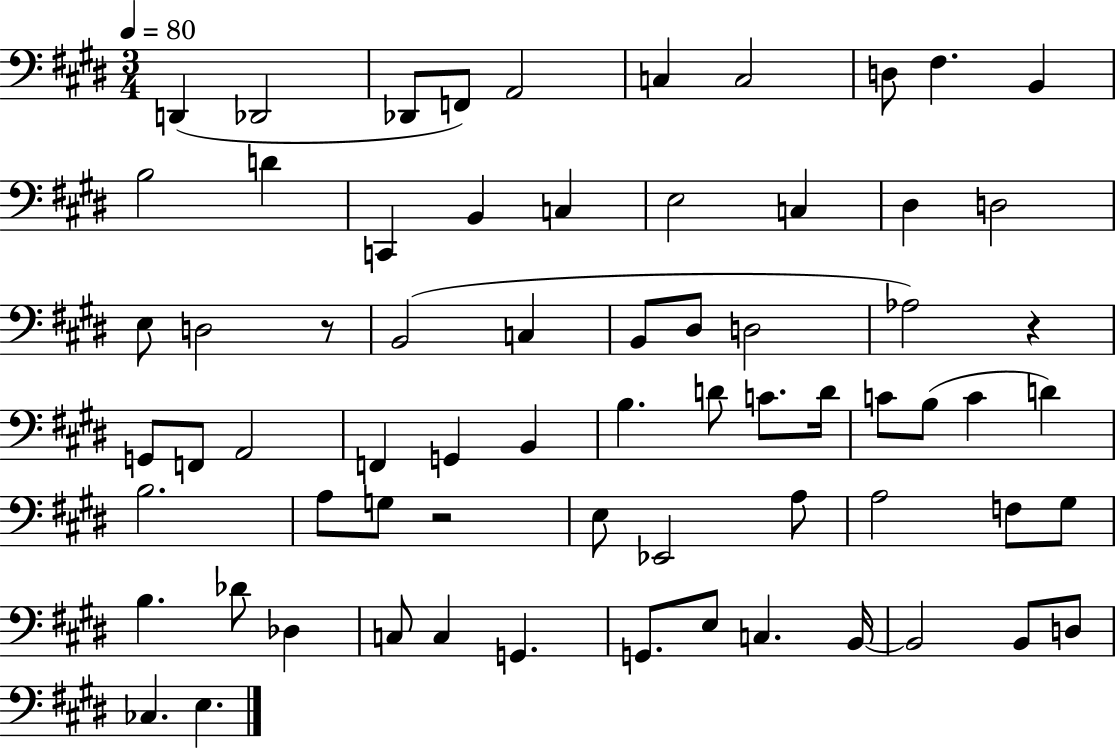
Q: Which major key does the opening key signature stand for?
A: E major